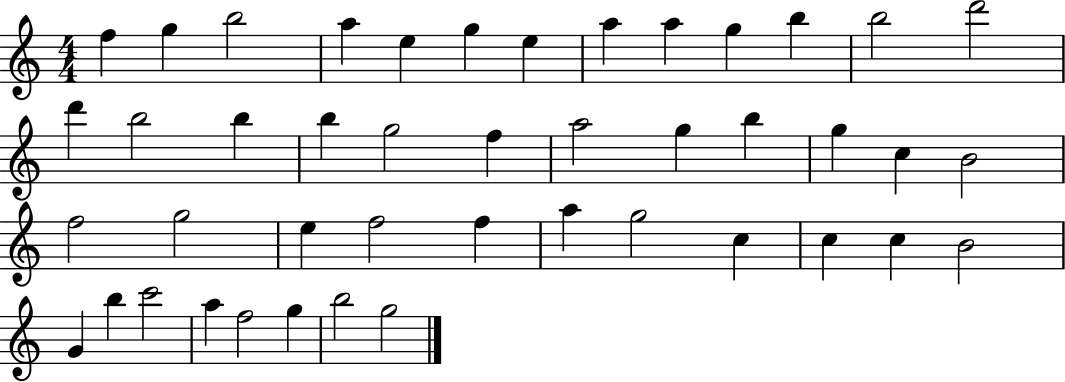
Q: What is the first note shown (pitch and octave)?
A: F5